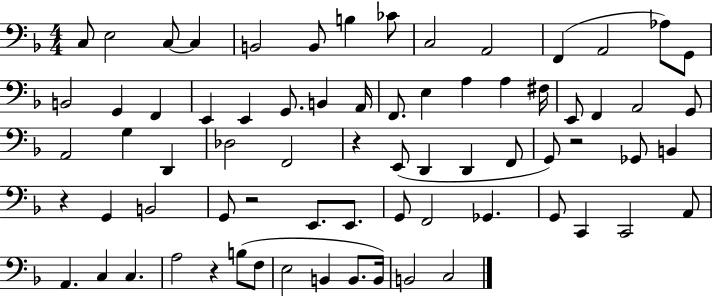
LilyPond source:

{
  \clef bass
  \numericTimeSignature
  \time 4/4
  \key f \major
  c8 e2 c8~ c4 | b,2 b,8 b4 ces'8 | c2 a,2 | f,4( a,2 aes8) g,8 | \break b,2 g,4 f,4 | e,4 e,4 g,8. b,4 a,16 | f,8. e4 a4 a4 fis16 | e,8 f,4 a,2 g,8 | \break a,2 g4 d,4 | des2 f,2 | r4 e,8( d,4 d,4 f,8 | g,8) r2 ges,8 b,4 | \break r4 g,4 b,2 | g,8 r2 e,8. e,8. | g,8 f,2 ges,4. | g,8 c,4 c,2 a,8 | \break a,4. c4 c4. | a2 r4 b8( f8 | e2 b,4 b,8. b,16) | b,2 c2 | \break \bar "|."
}